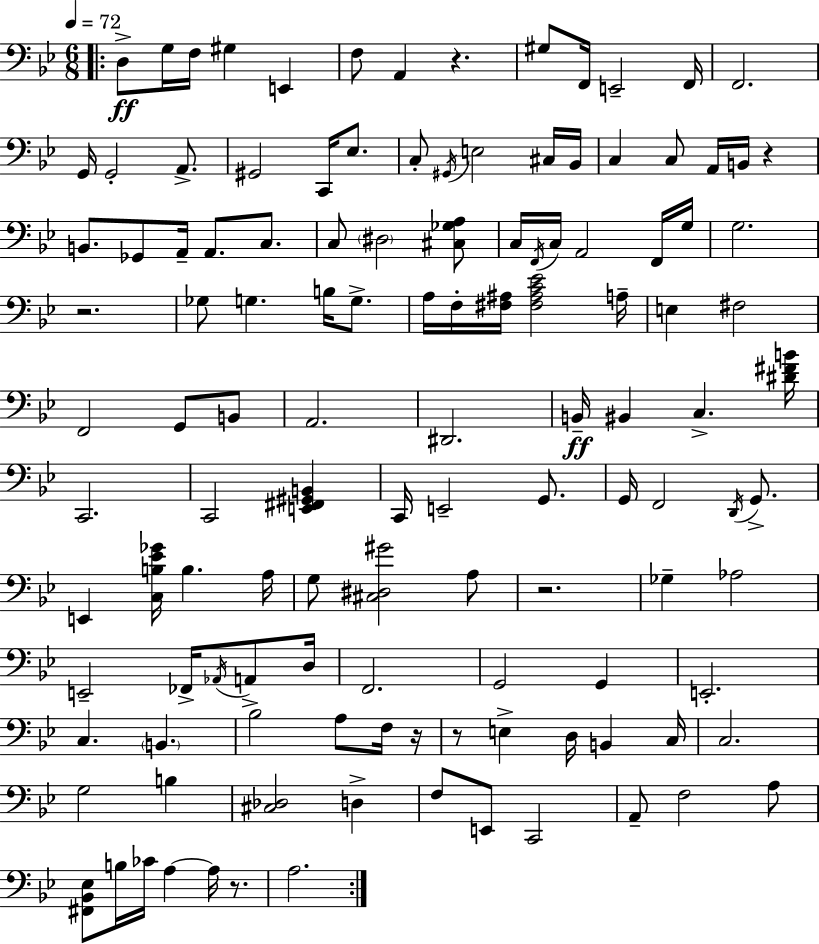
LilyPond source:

{
  \clef bass
  \numericTimeSignature
  \time 6/8
  \key bes \major
  \tempo 4 = 72
  \repeat volta 2 { \bar ".|:" d8->\ff g16 f16 gis4 e,4 | f8 a,4 r4. | gis8 f,16 e,2-- f,16 | f,2. | \break g,16 g,2-. a,8.-> | gis,2 c,16 ees8. | c8-. \acciaccatura { gis,16 } e2 cis16 bes,16 | c4 c8 a,16 b,16 r4 | \break b,8. ges,8 a,16-- a,8. c8. | c8 \parenthesize dis2 <cis ges a>8 | c16 \acciaccatura { f,16 } c16 a,2 f,16 g16 | g2. | \break r2. | ges8 g4. b16 g8.-> | a16 f16-. <fis ais>16 <fis ais c' ees'>2 a16-- | e4 fis2 | \break f,2 g,8 b,8 | a,2. | dis,2. | b,16--\ff bis,4 c4.-> <dis' fis' b'>16 | \break c,2. | c,2 <e, fis, gis, b,>4 | c,16 e,2-- g,8. | g,16 f,2 \acciaccatura { d,16 } g,8.-> | \break e,4 <c b ees' ges'>16 b4. a16 | g8 <cis dis gis'>2 a8 | r2. | ges4-- aes2 | \break e,2-- fes,16-> \acciaccatura { aes,16 } a,8-> d16 | f,2. | g,2 g,4 | e,2.-. | \break c4. \parenthesize b,4. | bes2 a8 f16 r16 | r8 e4-> d16 b,4 c16 | c2. | \break g2 b4 | <cis des>2 d4-> | f8 e,8 c,2 | a,8-- f2 a8 | \break <fis, bes, ees>8 b16 ces'16 a4~ a16 r8. | a2. | }
}